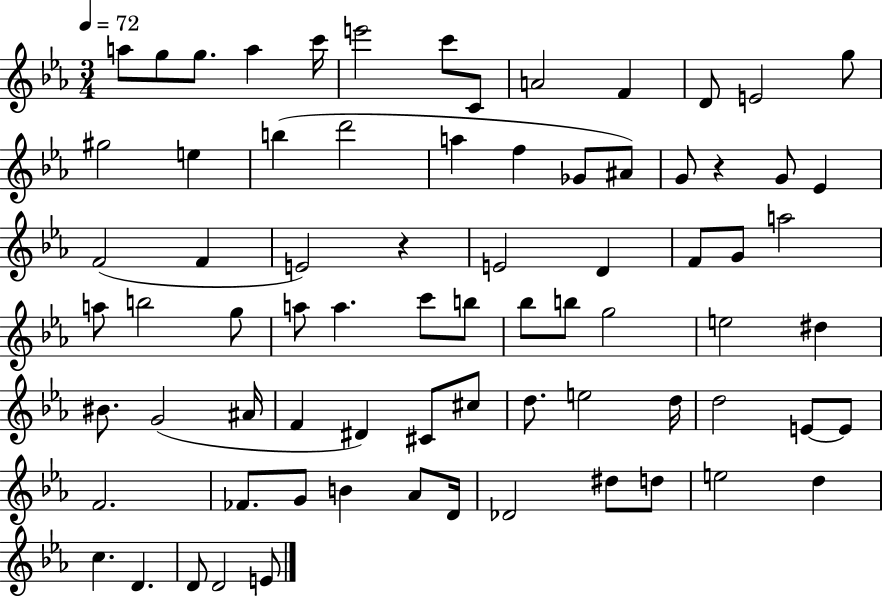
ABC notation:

X:1
T:
M:3/4
L:1/8
Q:1/4=72
K:Eb
=a g g3/2 =a2 c'/2 | =e'4 c' C | =A4 F2 | D =E4 g |
^g4 =e2 | (=b2 d'4 | =a2 f2 _G ^A) | G z2 G E2 |
(F4 F2 | =E4) z2 | =E4 D2 | F G =a4 |
=a =b4 g | =a =a3 c' =b | b =b g4 | =e4 ^d2 |
^B3/2 (G4 ^A/2 | F2 ^D2) ^C ^c | d3/2 =e4 d/2 | d4 =E- =E |
F6 | _F3/2 G =B2 A D/2 | _D4 ^d =d | =e4 d2 |
c3 D3 | D D4 =E |]